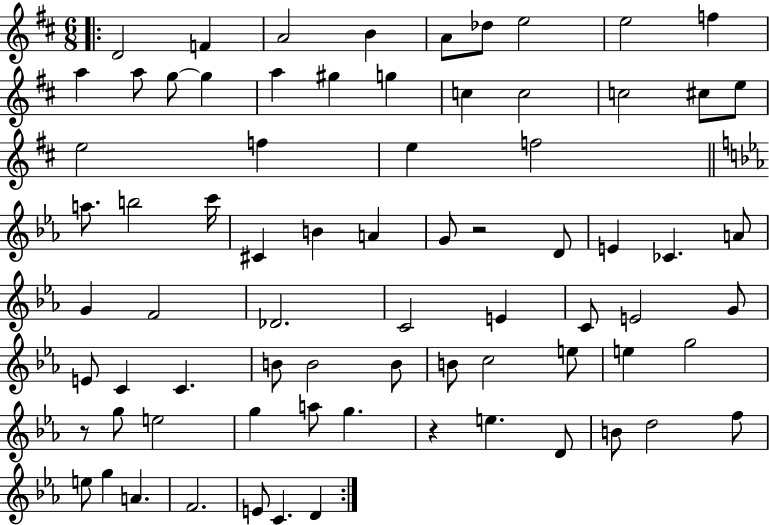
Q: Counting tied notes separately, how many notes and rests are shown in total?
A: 75